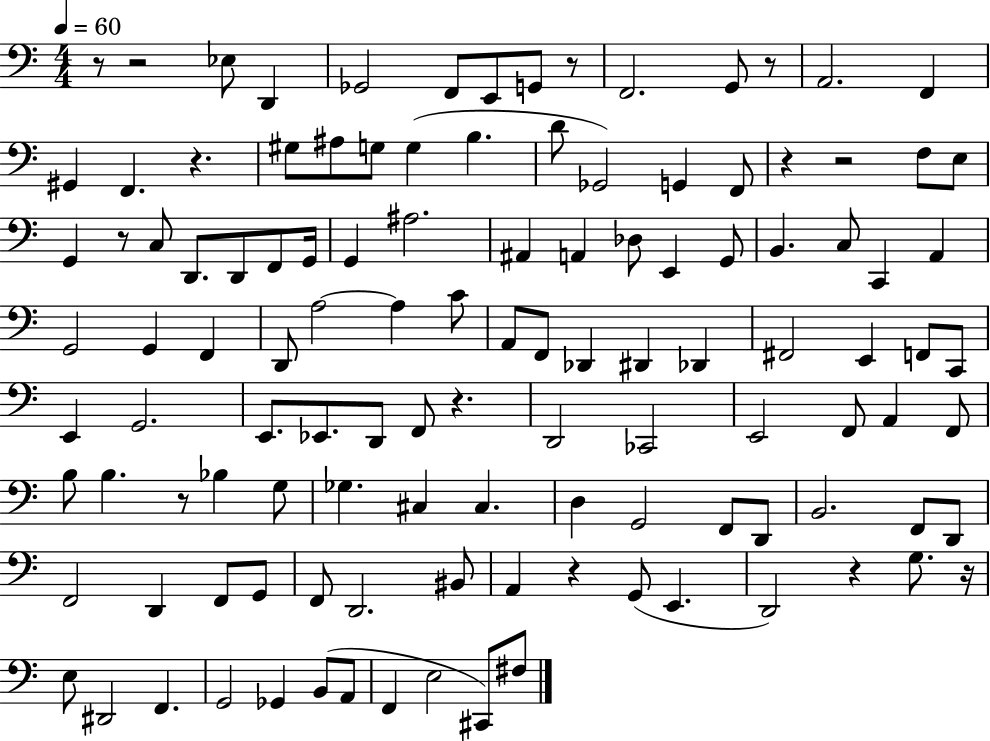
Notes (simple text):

R/e R/h Eb3/e D2/q Gb2/h F2/e E2/e G2/e R/e F2/h. G2/e R/e A2/h. F2/q G#2/q F2/q. R/q. G#3/e A#3/e G3/e G3/q B3/q. D4/e Gb2/h G2/q F2/e R/q R/h F3/e E3/e G2/q R/e C3/e D2/e. D2/e F2/e G2/s G2/q A#3/h. A#2/q A2/q Db3/e E2/q G2/e B2/q. C3/e C2/q A2/q G2/h G2/q F2/q D2/e A3/h A3/q C4/e A2/e F2/e Db2/q D#2/q Db2/q F#2/h E2/q F2/e C2/e E2/q G2/h. E2/e. Eb2/e. D2/e F2/e R/q. D2/h Cb2/h E2/h F2/e A2/q F2/e B3/e B3/q. R/e Bb3/q G3/e Gb3/q. C#3/q C#3/q. D3/q G2/h F2/e D2/e B2/h. F2/e D2/e F2/h D2/q F2/e G2/e F2/e D2/h. B#2/e A2/q R/q G2/e E2/q. D2/h R/q G3/e. R/s E3/e D#2/h F2/q. G2/h Gb2/q B2/e A2/e F2/q E3/h C#2/e F#3/e